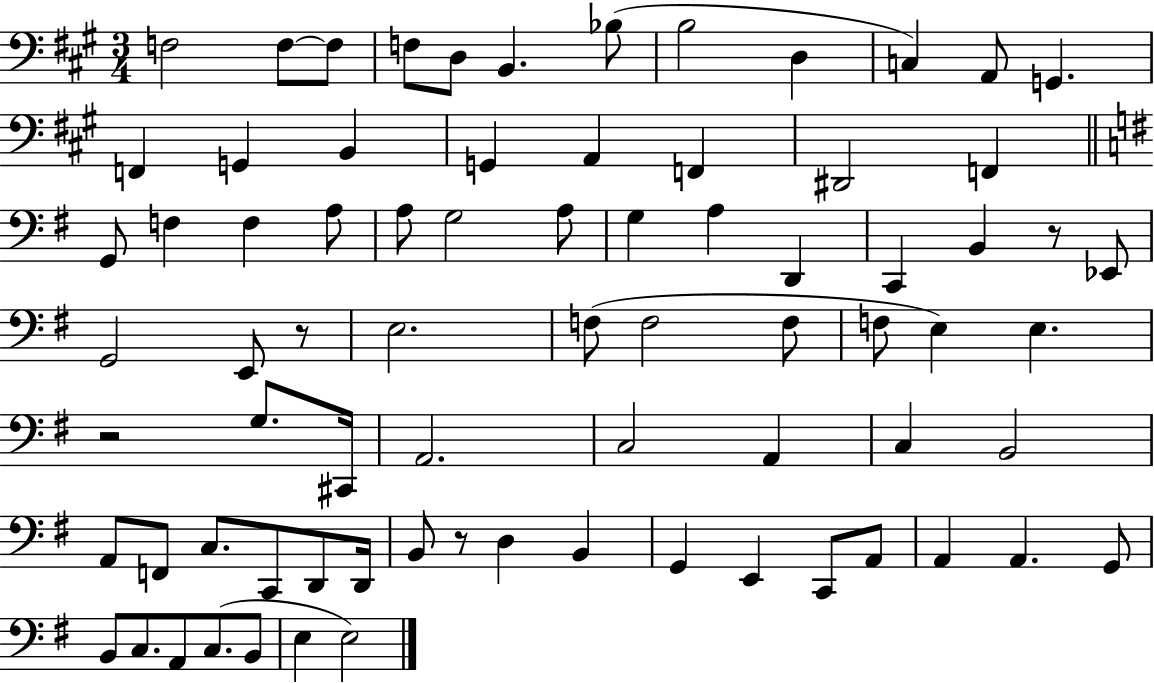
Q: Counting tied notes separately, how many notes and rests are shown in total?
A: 76